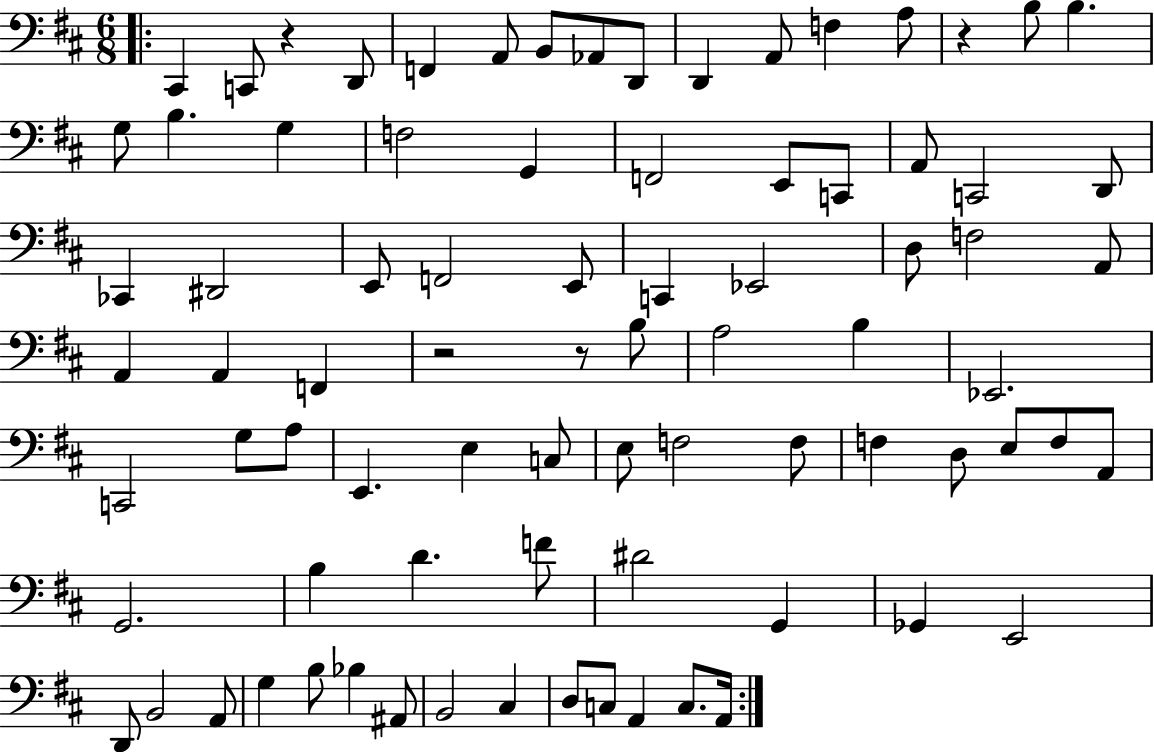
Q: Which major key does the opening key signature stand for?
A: D major